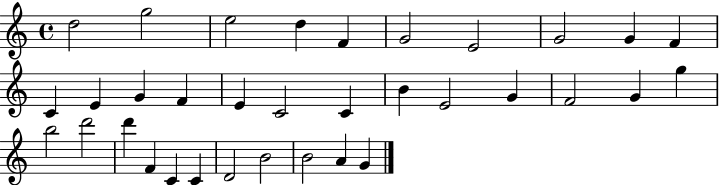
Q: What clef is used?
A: treble